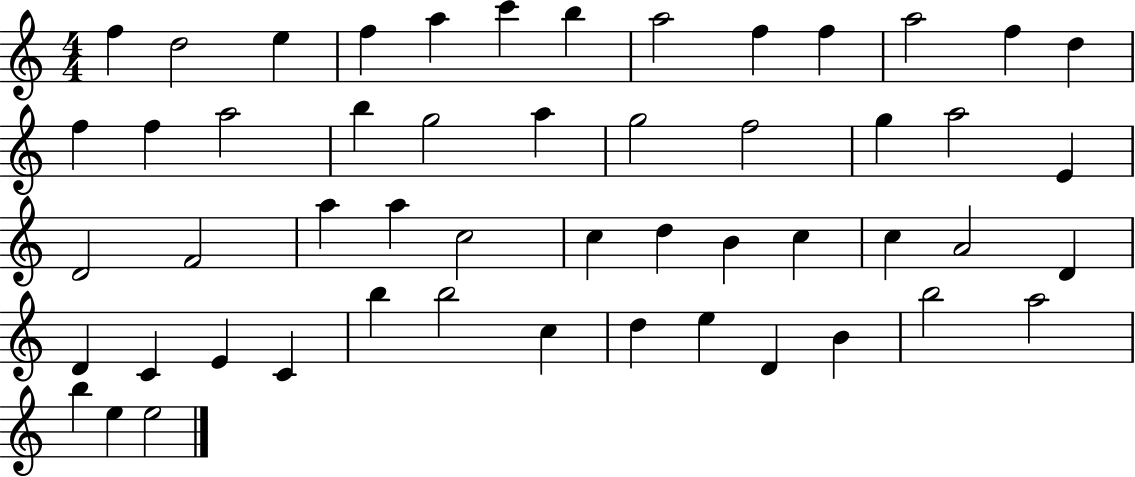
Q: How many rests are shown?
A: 0